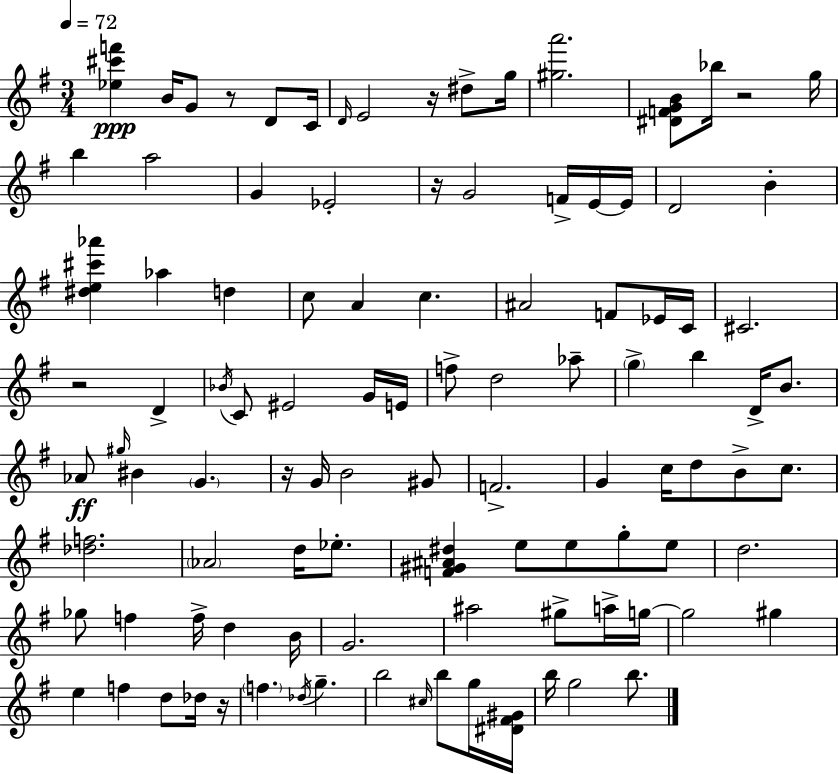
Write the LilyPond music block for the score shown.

{
  \clef treble
  \numericTimeSignature
  \time 3/4
  \key g \major
  \tempo 4 = 72
  <ees'' cis''' f'''>4\ppp b'16 g'8 r8 d'8 c'16 | \grace { d'16 } e'2 r16 dis''8-> g''16 | <gis'' a'''>2. | <dis' f' g' b'>8 bes''16 r2 g''16 | \break b''4 a''2 | g'4 ees'2-. | r16 g'2 f'16-> e'16~ e'16 | d'2 b'4-. | \break <dis'' e'' cis''' aes'''>4 aes''4 d''4 | c''8 a'4 c''4. | ais'2 f'8 ees'16 c'16 | cis'2. | \break r2 d'4-> | \acciaccatura { bes'16 } c'8 eis'2 g'16 e'16 | f''8-> d''2 aes''8-- | \parenthesize g''4-> b''4 d'16-> b'8. | \break aes'8\ff \grace { gis''16 } bis'4 \parenthesize g'4. | r16 g'16 b'2 gis'8 | f'2.-> | g'4 c''16 d''8 b'8-> c''8. | \break <des'' f''>2. | \parenthesize aes'2 d''16 ees''8.-. | <f' gis' ais' dis''>4 e''8 e''8 g''8-. e''8 | d''2. | \break ges''8 f''4 f''16-> d''4 b'16 | g'2. | ais''2 gis''8-> a''16-> g''16~ | g''2 gis''4 | \break e''4 f''4 d''8 des''16 r16 | \parenthesize f''4. \acciaccatura { des''16 } g''4.-- | b''2 \grace { cis''16 } b''8 g''16 <dis' fis' gis'>16 | b''16 g''2 b''8. | \break \bar "|."
}